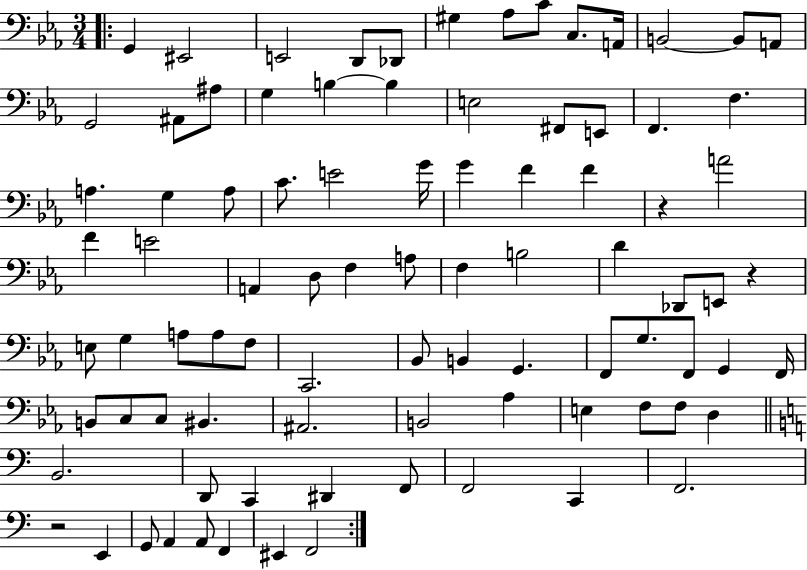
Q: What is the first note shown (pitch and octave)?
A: G2